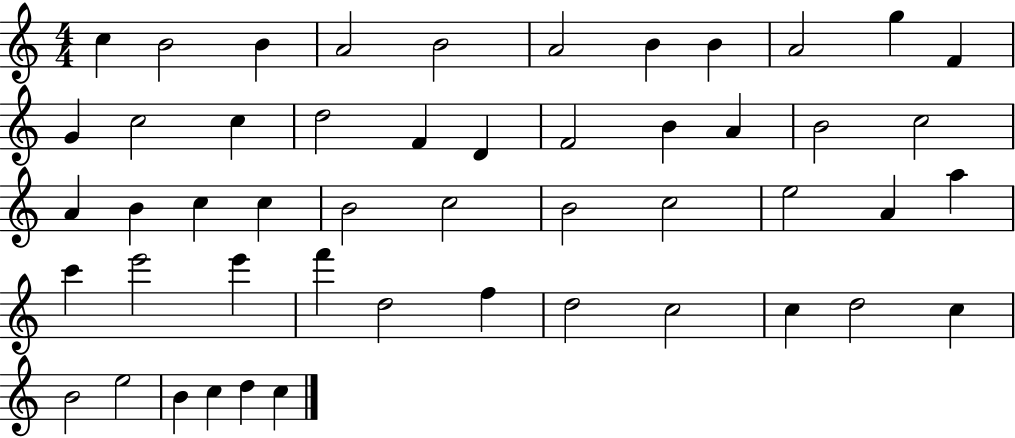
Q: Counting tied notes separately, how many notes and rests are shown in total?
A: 50